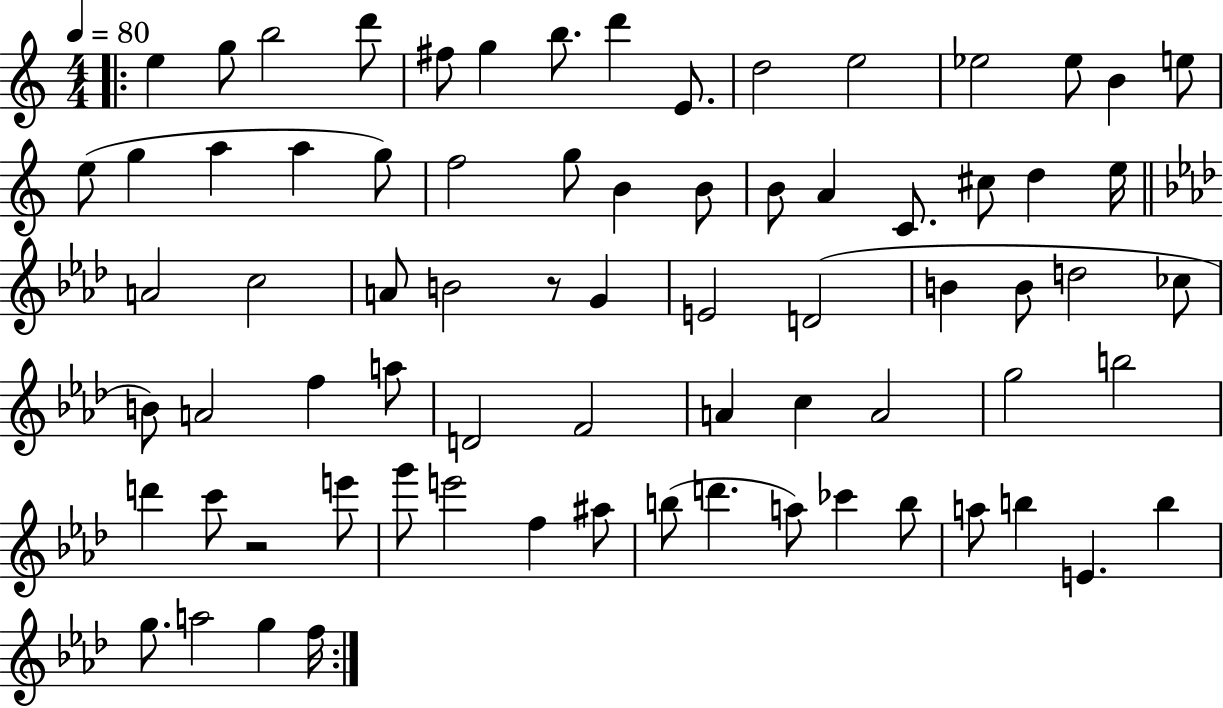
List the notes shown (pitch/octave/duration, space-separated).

E5/q G5/e B5/h D6/e F#5/e G5/q B5/e. D6/q E4/e. D5/h E5/h Eb5/h Eb5/e B4/q E5/e E5/e G5/q A5/q A5/q G5/e F5/h G5/e B4/q B4/e B4/e A4/q C4/e. C#5/e D5/q E5/s A4/h C5/h A4/e B4/h R/e G4/q E4/h D4/h B4/q B4/e D5/h Cb5/e B4/e A4/h F5/q A5/e D4/h F4/h A4/q C5/q A4/h G5/h B5/h D6/q C6/e R/h E6/e G6/e E6/h F5/q A#5/e B5/e D6/q. A5/e Cb6/q B5/e A5/e B5/q E4/q. B5/q G5/e. A5/h G5/q F5/s